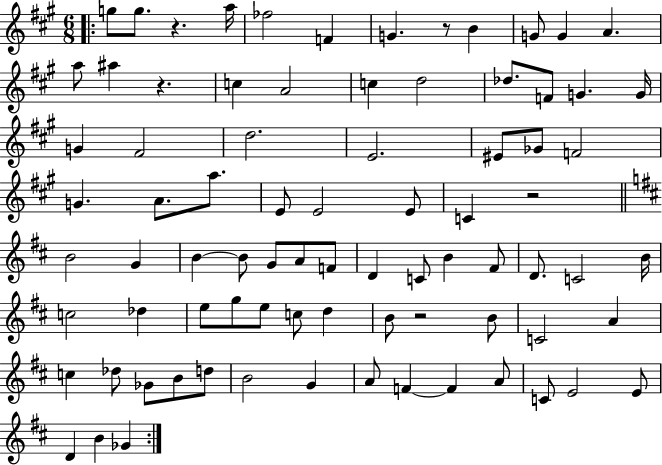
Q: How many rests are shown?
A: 5